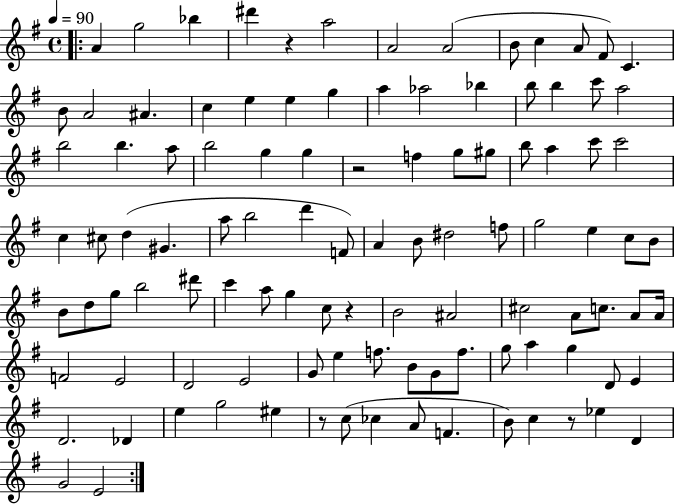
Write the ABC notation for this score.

X:1
T:
M:C
L:1/8
Q:1/4=90
K:G
|: A2 g4 _b2 | ^d'2 z2 a4 | A4 (A4 | B c2 A F) C3 |
B A4 ^A3 | c2 e2 e2 g2 | a2 _a4 _b2 | b b2 c' a4 |
b4 b3 a | b4 g2 g2 | z4 =f2 g ^g | b a2 c' c'4 |
c2 ^c (d2 ^G3 | a b4 d'2 =F) | A2 B ^d4 =f | g4 e2 c B |
B d g b4 ^d' | c'2 a g2 c z2 | B4 ^A4 | ^c4 A =c3/2 A A/2 |
=F4 E4 | D4 E4 | G e2 =f3/2 B G =f3/2 | g a2 g2 D E2 |
D6 _D2 | e2 g4 ^e2 | z (c _c2 A =F3 | B) c2 z _e2 D2 |
G4 E4 :|